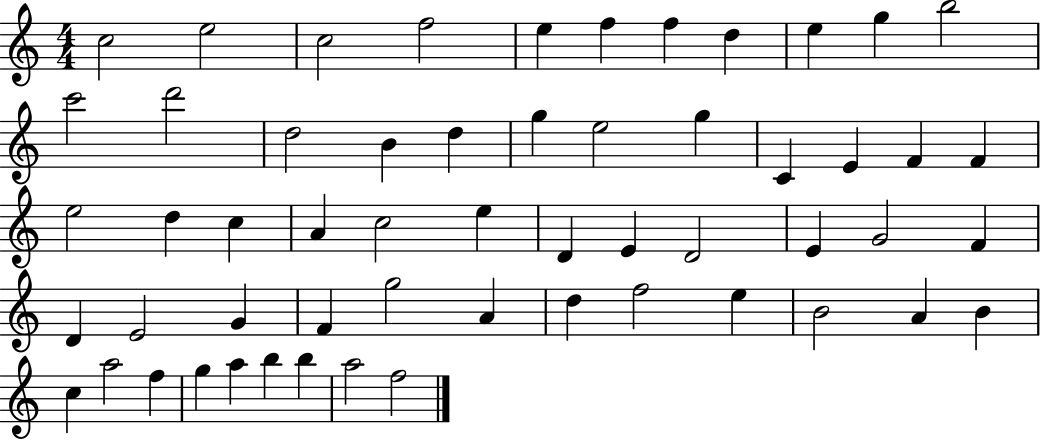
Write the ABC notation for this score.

X:1
T:
M:4/4
L:1/8
K:C
c4 e4 | c4 f4 | e2 f2 f2 d2 | e2 g2 b4 |
c'4 d'4 | d4 B2 d2 | g2 e4 g2 | C2 E2 F2 F2 |
e4 d2 c2 | A2 c4 e2 | D2 E2 D4 | E2 G4 F2 |
D2 E4 G2 | F2 g4 A2 | d2 f4 e2 | B4 A2 B2 |
c2 a4 f2 | g2 a2 b2 b2 | a4 f4 |]